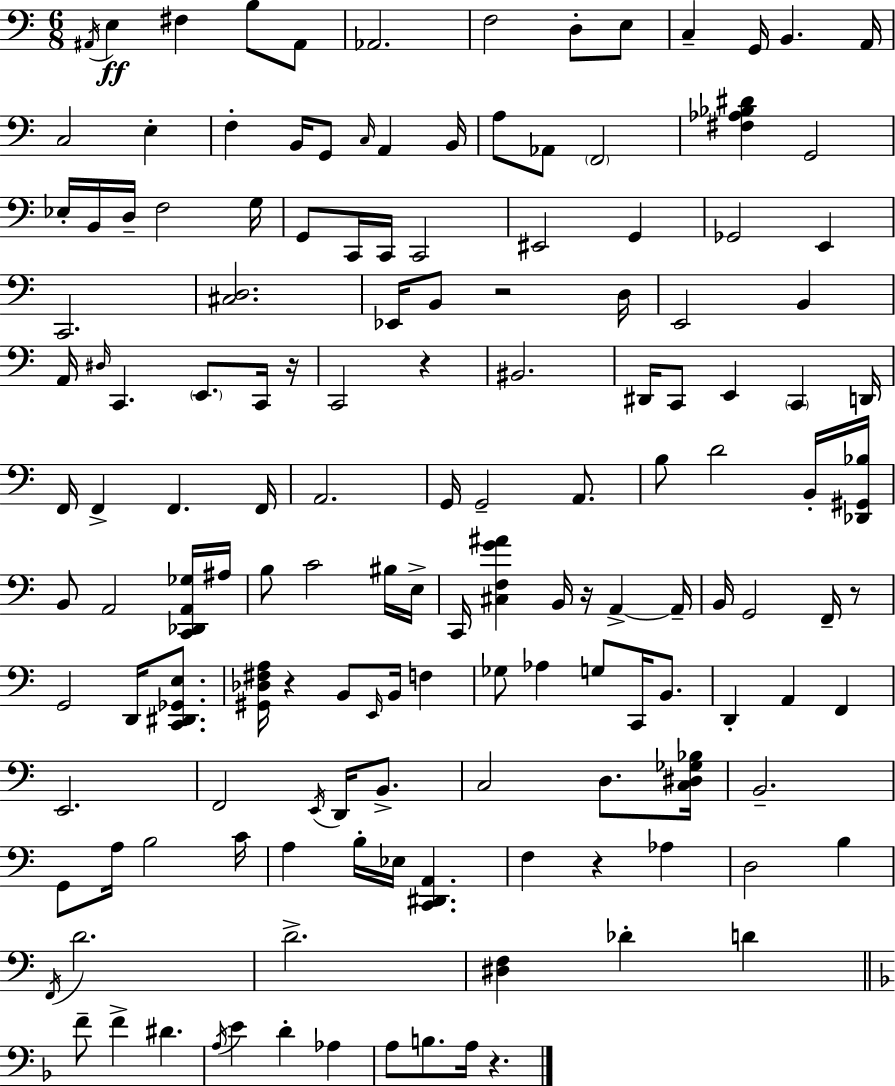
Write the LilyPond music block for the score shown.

{
  \clef bass
  \numericTimeSignature
  \time 6/8
  \key c \major
  \acciaccatura { ais,16 }\ff e4 fis4 b8 ais,8 | aes,2. | f2 d8-. e8 | c4-- g,16 b,4. a,16 | \break c2 e4-. | f4-. b,16 g,8 \grace { c16 } a,4 b,16 | a8 aes,8 \parenthesize f,2 | <fis aes bes dis'>4 g,2 | \break ees16-. b,16 d16-- f2 g16 | g,8 c,16 c,16 c,2 | eis,2 g,4 | ges,2 e,4 | \break c,2. | <cis d>2. | ees,16 b,8 r2 d16 | e,2 b,4 | \break a,16 \grace { dis16 } c,4. \parenthesize e,8. c,16 r16 | c,2 r4 | bis,2. | dis,16 c,8 e,4 \parenthesize c,4 d,16 | \break f,16 f,4-> f,4. f,16 | a,2. | g,16 g,2-- a,8. | b8 d'2 b,16-. <des, gis, bes>16 | \break b,8 a,2 <c, des, a, ges>16 ais16 | b8 c'2 bis16 e16-> | c,16 <cis f g' ais'>4 b,16 r16 a,4->~ a,16-- | b,16 g,2 f,16-- r8 | \break g,2 d,16 <c, dis, ges, e>8. | <gis, des fis a>16 r4 b,8 \grace { e,16 } b,16 f4 | ges8 aes4 g8 c,16 b,8. | d,4-. a,4 f,4 | \break e,2. | f,2 \acciaccatura { e,16 } d,16 b,8.-> | c2 d8. <c dis ges bes>16 | b,2.-- | \break g,8 a16 b2 c'16 | a4 b16-. ees16 <c, dis, a,>4. | f4 r4 aes4 | d2 b4 | \break \acciaccatura { f,16 } d'2. | d'2.-> | <dis f>4 des'4-. d'4 | \bar "||" \break \key f \major f'8-- f'4-> dis'4. | \acciaccatura { a16 } e'4 d'4-. aes4 | a8 b8. a16 r4. | \bar "|."
}